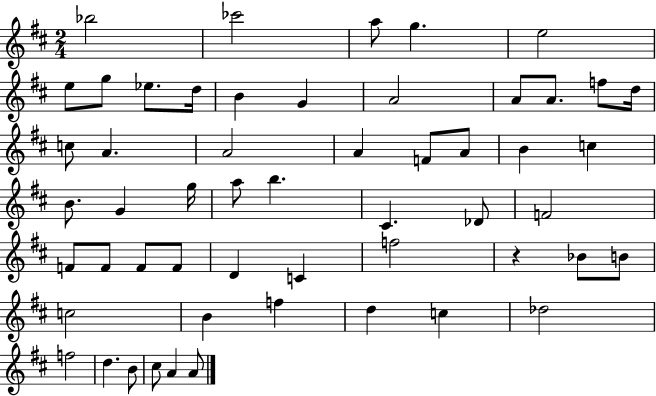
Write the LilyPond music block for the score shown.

{
  \clef treble
  \numericTimeSignature
  \time 2/4
  \key d \major
  bes''2 | ces'''2 | a''8 g''4. | e''2 | \break e''8 g''8 ees''8. d''16 | b'4 g'4 | a'2 | a'8 a'8. f''8 d''16 | \break c''8 a'4. | a'2 | a'4 f'8 a'8 | b'4 c''4 | \break b'8. g'4 g''16 | a''8 b''4. | cis'4. des'8 | f'2 | \break f'8 f'8 f'8 f'8 | d'4 c'4 | f''2 | r4 bes'8 b'8 | \break c''2 | b'4 f''4 | d''4 c''4 | des''2 | \break f''2 | d''4. b'8 | cis''8 a'4 a'8 | \bar "|."
}